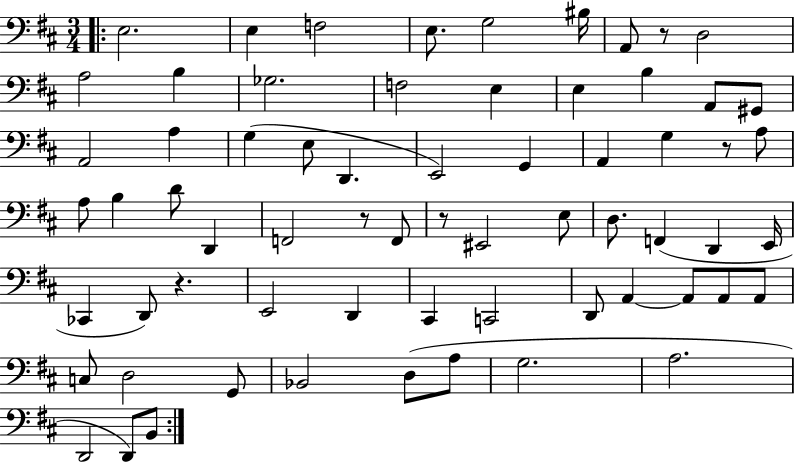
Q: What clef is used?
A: bass